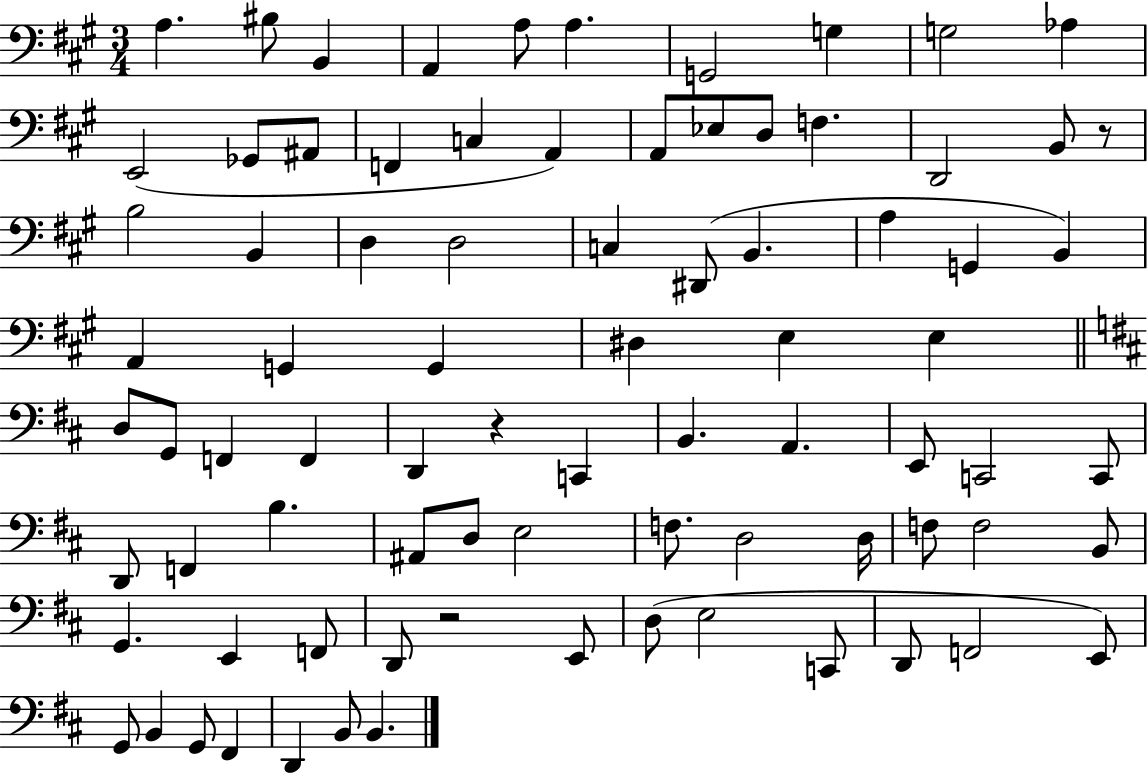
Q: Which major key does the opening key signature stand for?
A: A major